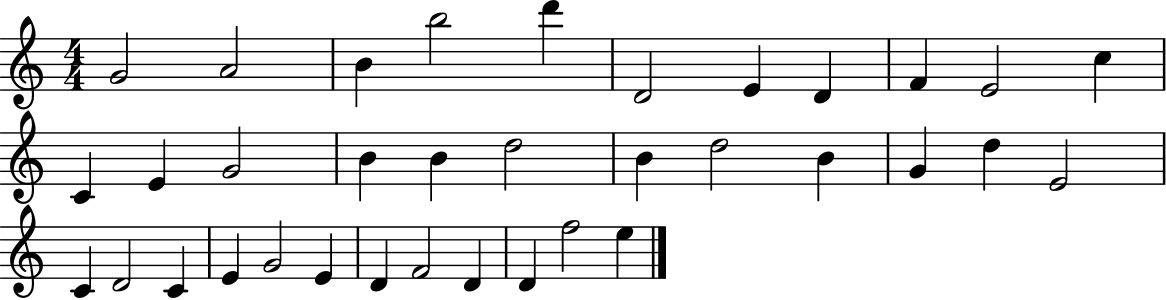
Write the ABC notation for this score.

X:1
T:
M:4/4
L:1/8
K:C
G4 A4 | B2 b4 d'2 | D4 E2 D2 | F2 E4 c2 |
C2 E2 G4 | B2 B2 d4 | B2 d4 B2 | G2 d2 E4 |
C2 D4 C2 | E2 G4 E2 | D2 F4 D2 | D2 f4 e2 |]